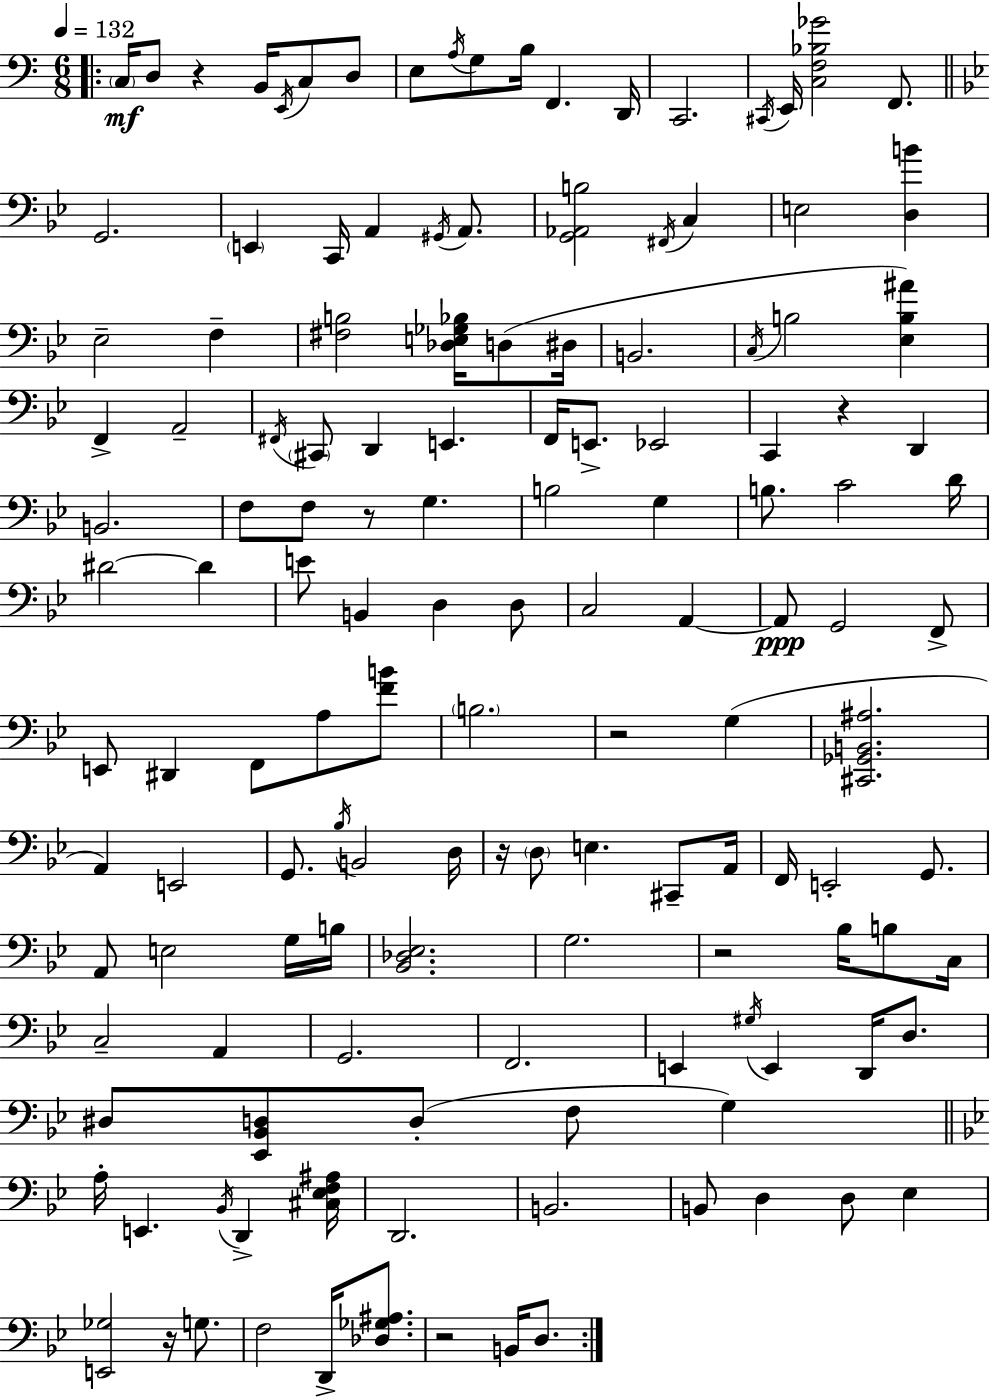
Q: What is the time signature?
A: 6/8